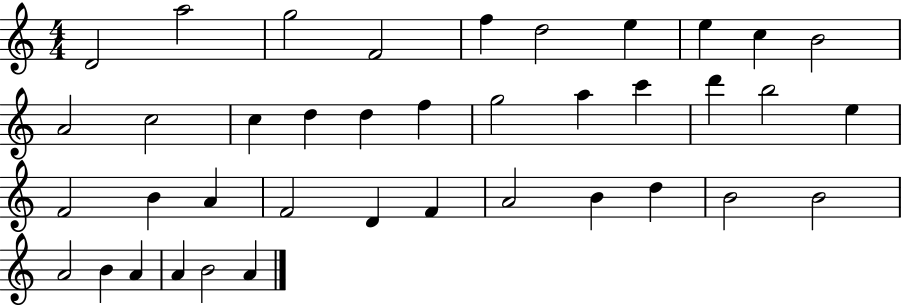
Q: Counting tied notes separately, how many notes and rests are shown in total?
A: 39